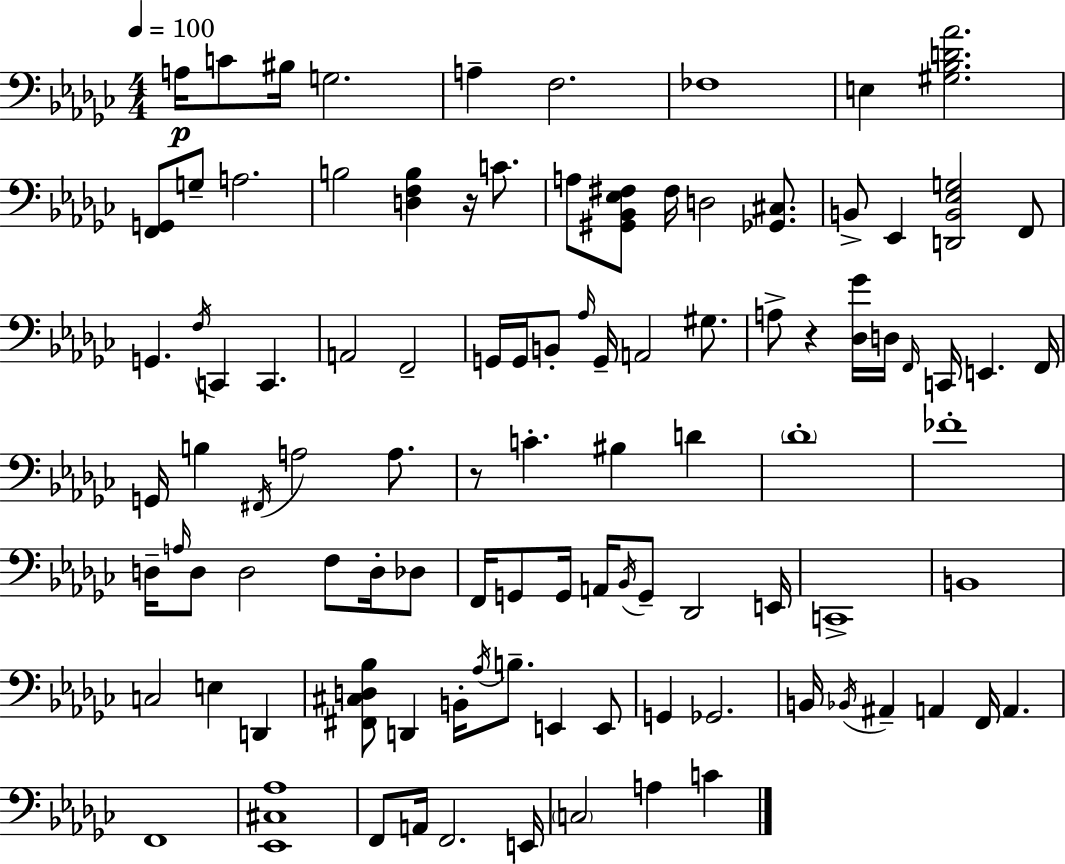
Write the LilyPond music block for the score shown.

{
  \clef bass
  \numericTimeSignature
  \time 4/4
  \key ees \minor
  \tempo 4 = 100
  a16\p c'8 bis16 g2. | a4-- f2. | fes1 | e4 <gis bes d' aes'>2. | \break <f, g,>8 g8-- a2. | b2 <d f b>4 r16 c'8. | a8 <gis, bes, ees fis>8 fis16 d2 <ges, cis>8. | b,8-> ees,4 <d, b, ees g>2 f,8 | \break g,4. \acciaccatura { f16 } c,4 c,4. | a,2 f,2-- | g,16 g,16 b,8-. \grace { aes16 } g,16-- a,2 gis8. | a8-> r4 <des ges'>16 d16 \grace { f,16 } c,16 e,4. f,16 | \break g,16 b4 \acciaccatura { fis,16 } a2 a8. | r8 c'4.-. bis4 d'4 | \parenthesize des'1-. | fes'1-. | \break d16-- \grace { a16 } d8 d2 f8 d16-. des8 | f,16 g,8 g,16 a,16 \acciaccatura { bes,16 } g,8-- des,2 e,16 | c,1-> | b,1 | \break c2 e4 d,4 | <fis, cis d bes>8 d,4 b,16-. \acciaccatura { aes16 } b8.-- e,4 e,8 | g,4 ges,2. | b,16 \acciaccatura { bes,16 } ais,4-- a,4 f,16 a,4. | \break f,1 | <ees, cis aes>1 | f,8 a,16 f,2. e,16 | \parenthesize c2 a4 c'4 | \break \bar "|."
}